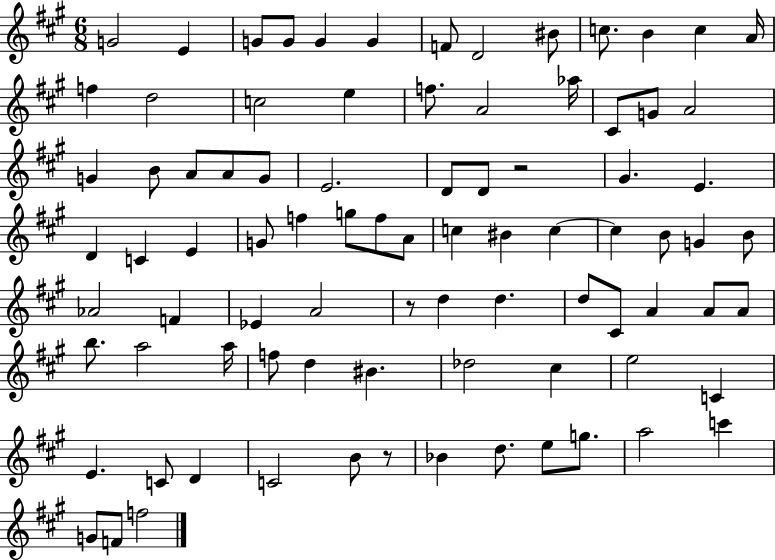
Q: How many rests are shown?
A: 3